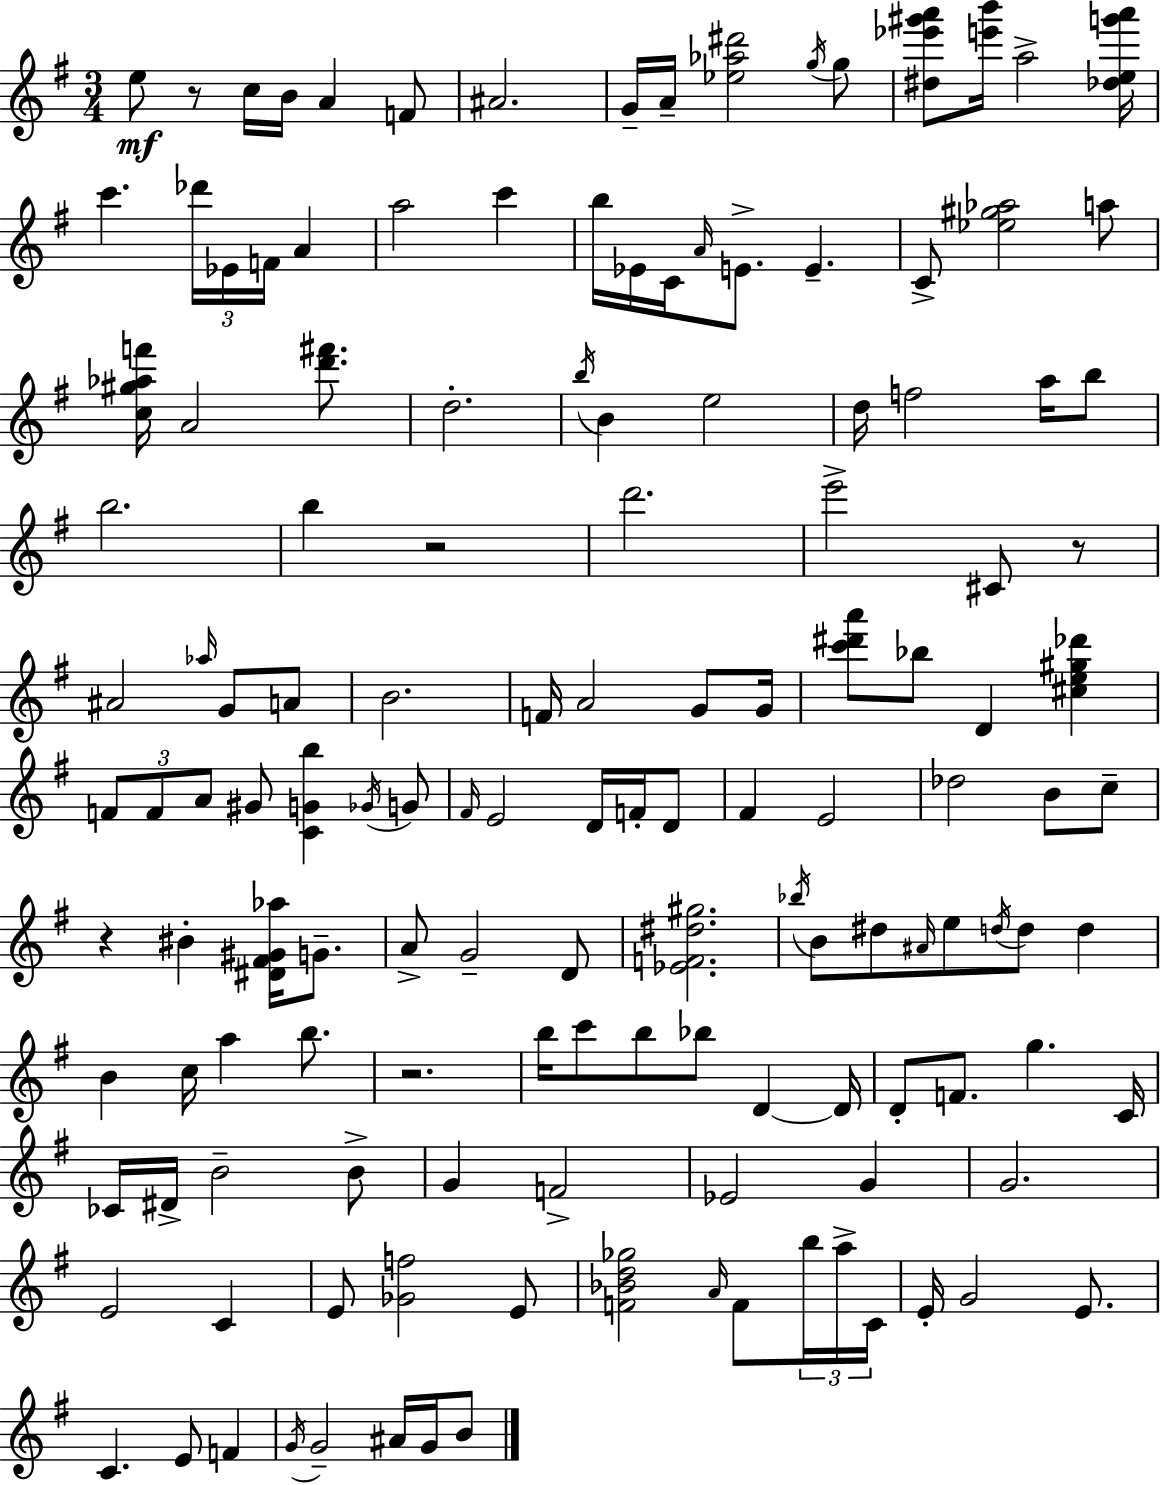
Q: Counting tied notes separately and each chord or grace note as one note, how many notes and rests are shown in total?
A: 142